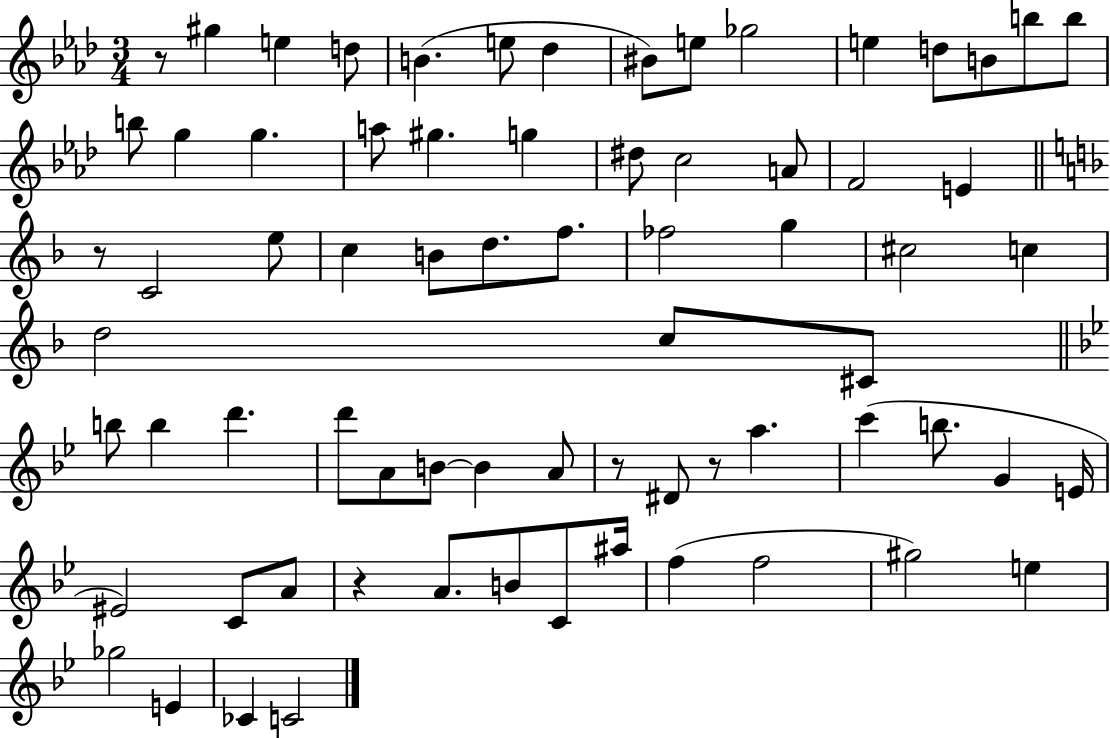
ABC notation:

X:1
T:
M:3/4
L:1/8
K:Ab
z ^g2 =e2 =d | (=B3 =e d2 | ^B) =e _g4 | =e2 =d =B =b =b |
=b g2 g3 | =a ^g3 =g2 | ^d c4 =A | F4 =E2 ||
K:F
z C4 e | c2 =B d3/2 f3/2 | _f4 g2 | ^c4 =c2 |
d4 c ^C ||
K:Bb
=b =b2 d'3 | d' A =B- =B2 A | z ^D z a3 | (c'2 =b3/2 G2 =E/2 |
^E4) C A | z2 A3/2 =B C ^a/2 | (f2 f4 | ^g4) =e2 |
_g4 =E2 | _C2 =C4 |]